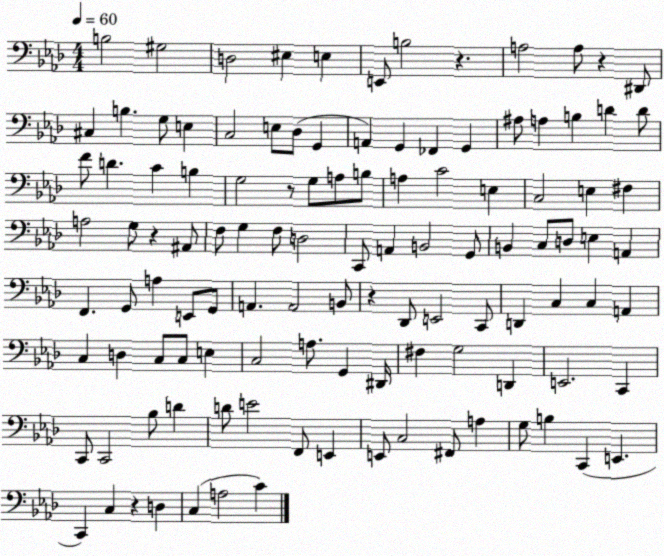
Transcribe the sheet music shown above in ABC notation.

X:1
T:
M:4/4
L:1/8
Q:1/4=60
K:Ab clef=bass
=B,4 ^G,4 | =D,4 ^E,2 =E,2 | =E,, =B,4 z3 | =A,4 =A, z2 ^D,, |
^C,2 =B,3 G, =E,2 | C,4 =E, (D, G,,2 | =A,,2) G,,2 _F,,2 G,,2 | ^A, =A,2 =B,2 =D2 =D |
F =D3 C2 =B,2 | G,4 z G, =A, =B, | =A,2 C4 =E,2 | C,4 =E,2 ^F,2 |
=A,4 G, z2 ^A,, | F, G,2 F, =D,4 | C,, =A,,2 =B,,4 G,, | =B,,2 C, =D, =E,2 =A,,2 |
F,,3 G,, =A,2 =E,, G,, | =A,,3 =A,,4 =B,, | z2 D,, =E,,4 C,, | =D,,2 C,2 C,2 =A,,2 |
C,2 =D,2 C, C, =E,2 | C,4 =A,3/2 G,,2 ^D,,/2 | ^F,2 G,4 =D,,2 | =E,,6 C,,2 |
C,, C,,4 B, =D2 | =D =E4 F,, =E,,2 | =E,, C,4 ^F,, =A,2 | G, =B,2 (C,,2 =E,,3 |
C,,2) C,2 z2 =D,2 | (C,2 =A,4 C2) |]